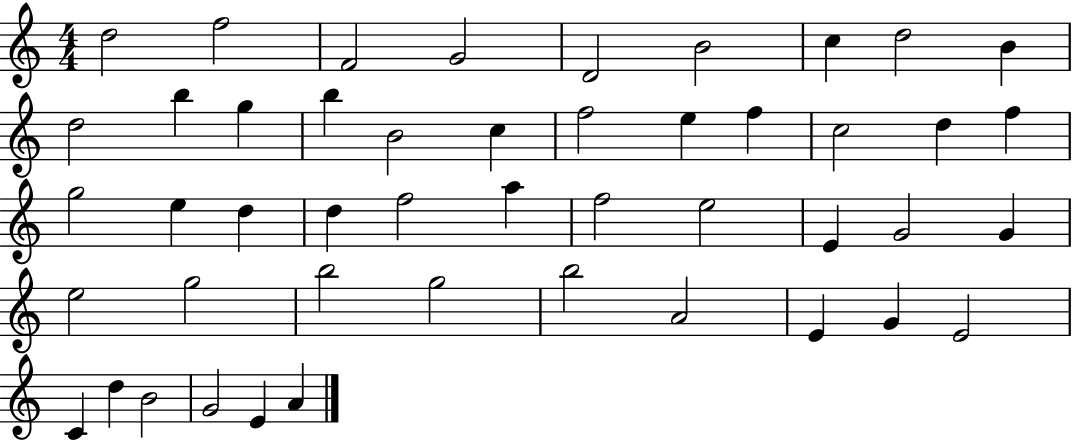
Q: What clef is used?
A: treble